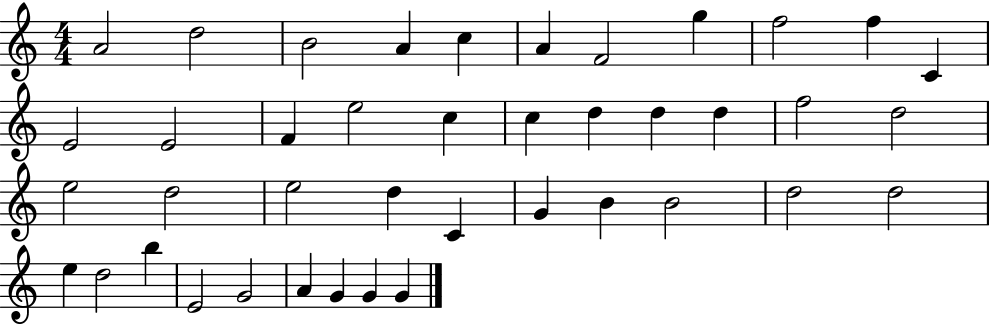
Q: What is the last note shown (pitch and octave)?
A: G4